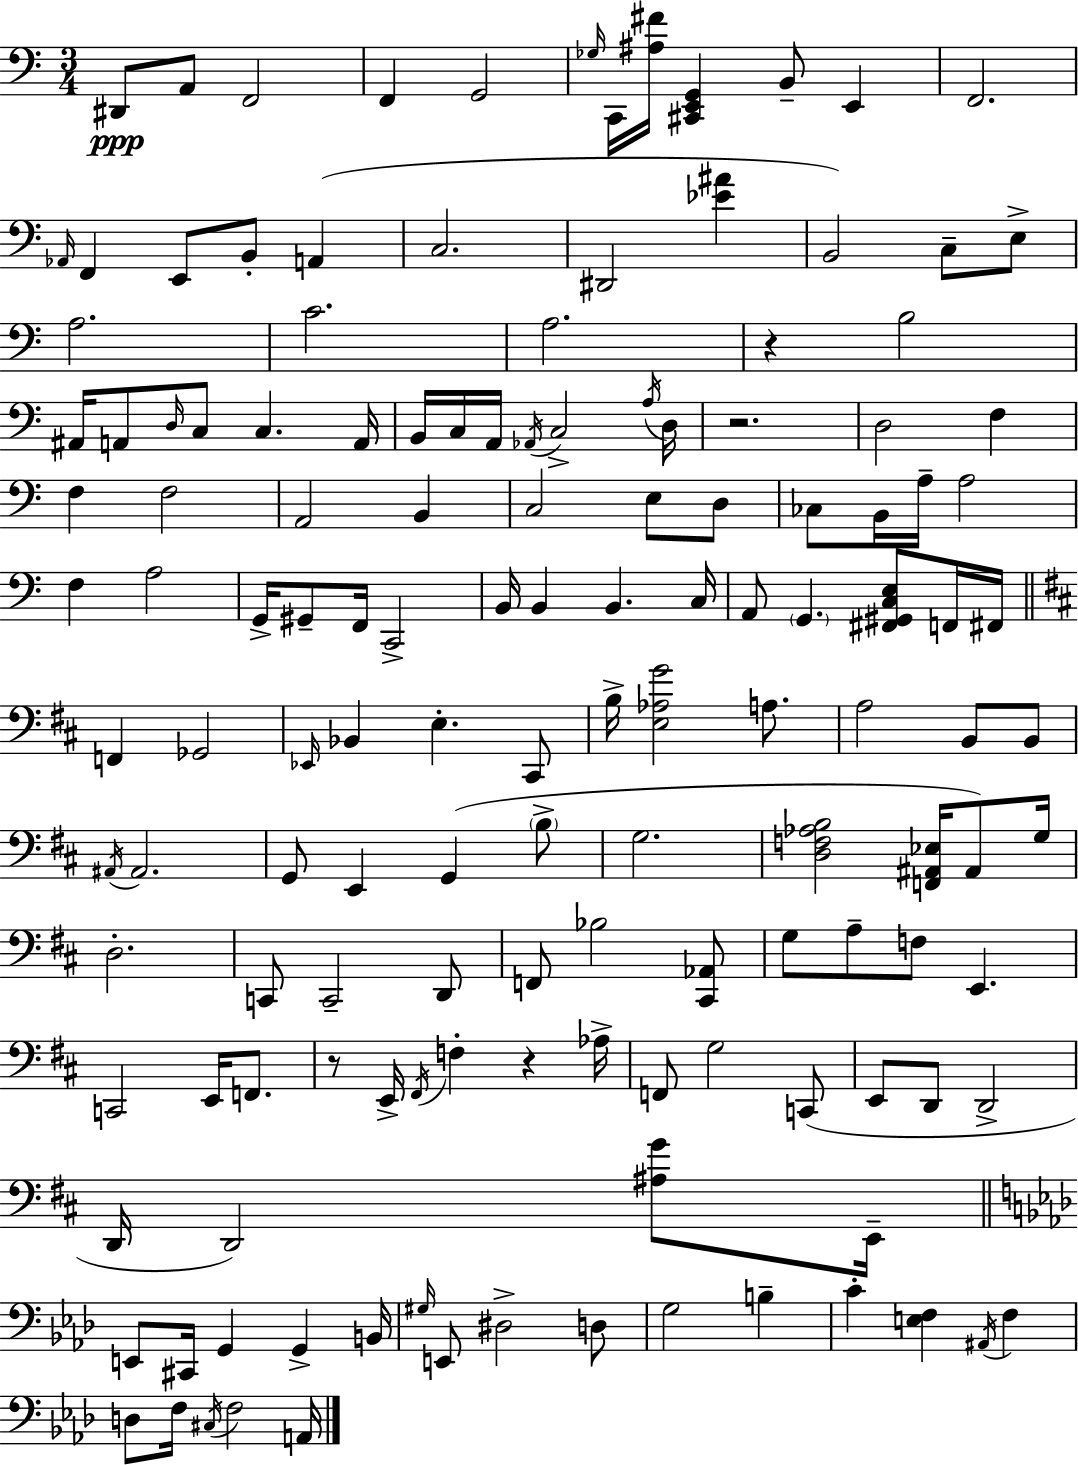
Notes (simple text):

D#2/e A2/e F2/h F2/q G2/h {Gb3/s} C2/s [A#3,F#4]/s [C#2,E2,G2]/q B2/e E2/q F2/h. {Ab2/s} F2/q E2/e B2/e A2/q C3/h. D#2/h [Eb4,A#4]/q B2/h C3/e E3/e A3/h. C4/h. A3/h. R/q B3/h A#2/s A2/e {D3/s} C3/e C3/q. A2/s B2/s C3/s A2/s {Ab2/s} C3/h {A3/s} D3/s R/h. D3/h F3/q F3/q F3/h A2/h B2/q C3/h E3/e D3/e Cb3/e B2/s A3/s A3/h F3/q A3/h G2/s G#2/e F2/s C2/h B2/s B2/q B2/q. C3/s A2/e G2/q. [F#2,G#2,C3,E3]/e F2/s F#2/s F2/q Gb2/h {Eb2/s} Bb2/q E3/q. C#2/e B3/s [E3,Ab3,G4]/h A3/e. A3/h B2/e B2/e {A#2/s} A#2/h. G2/e E2/q G2/q B3/e G3/h. [D3,F3,Ab3,B3]/h [F2,A#2,Eb3]/s A#2/e G3/s D3/h. C2/e C2/h D2/e F2/e Bb3/h [C#2,Ab2]/e G3/e A3/e F3/e E2/q. C2/h E2/s F2/e. R/e E2/s {F#2/s} F3/q R/q Ab3/s F2/e G3/h C2/e E2/e D2/e D2/h D2/s D2/h [A#3,G4]/e E2/s E2/e C#2/s G2/q G2/q B2/s {G#3/s} E2/e D#3/h D3/e G3/h B3/q C4/q [E3,F3]/q {A#2/s} F3/q D3/e F3/s {C#3/s} F3/h A2/s